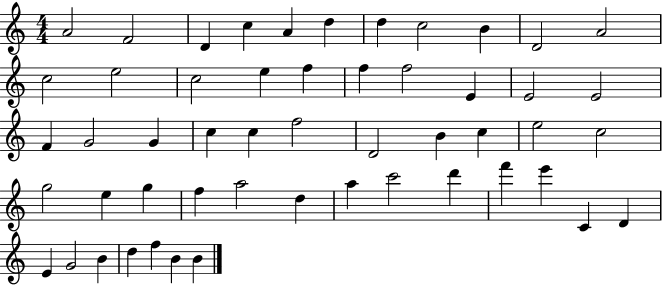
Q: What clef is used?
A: treble